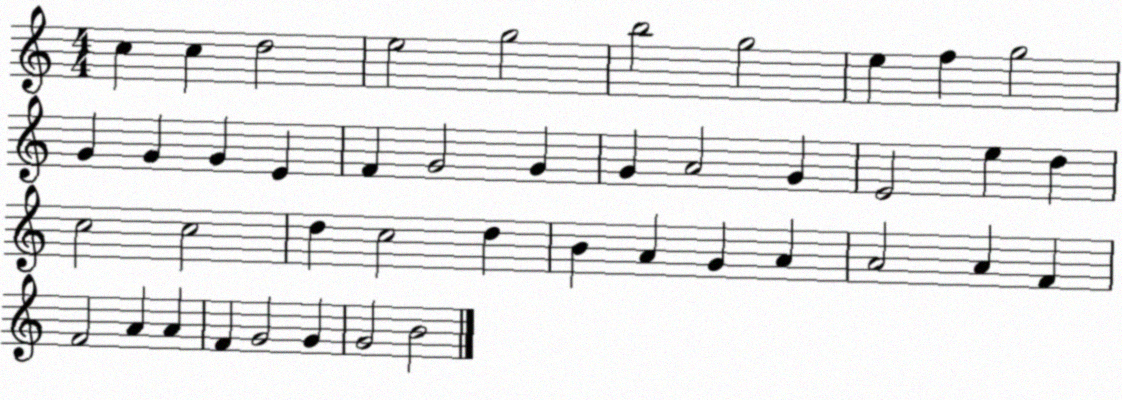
X:1
T:
M:4/4
L:1/8
K:C
c2 c2 d4 | e4 g4 | b4 g4 | e2 f2 g4 |
G2 G2 G2 E2 | F2 G4 G2 | G2 A4 G2 | E4 e2 d2 |
c4 c4 | d2 c4 d2 | B2 A2 G2 A2 | A4 A2 F2 |
F4 A2 A2 | F2 G4 G2 | G4 B4 |]